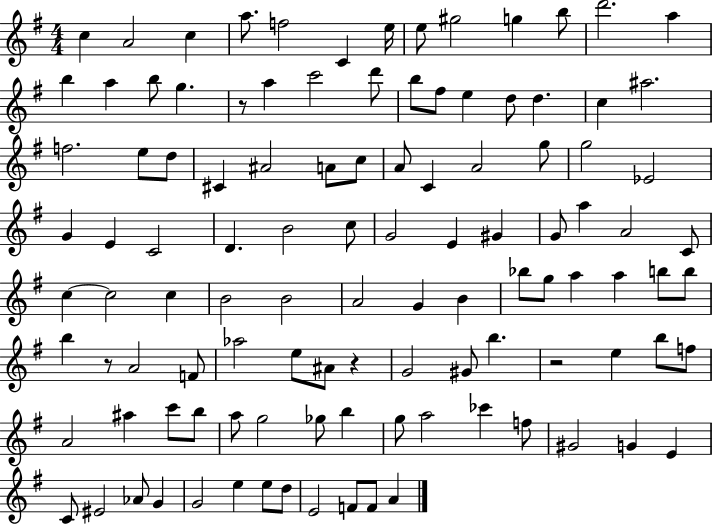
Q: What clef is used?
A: treble